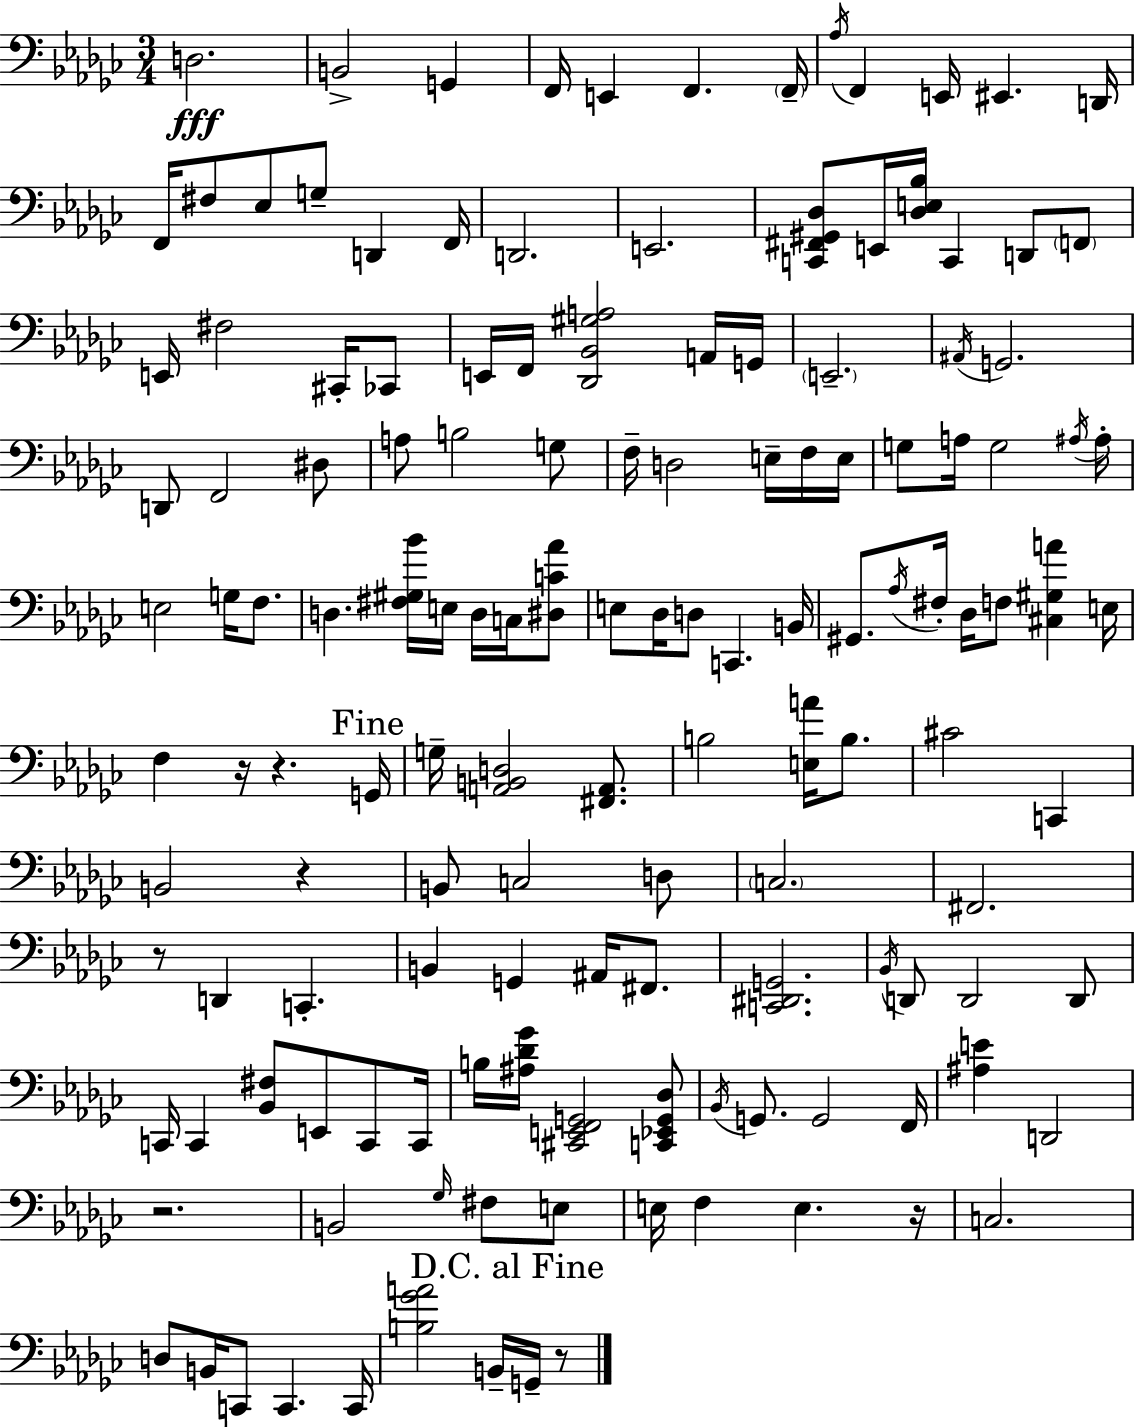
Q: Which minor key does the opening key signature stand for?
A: Eb minor